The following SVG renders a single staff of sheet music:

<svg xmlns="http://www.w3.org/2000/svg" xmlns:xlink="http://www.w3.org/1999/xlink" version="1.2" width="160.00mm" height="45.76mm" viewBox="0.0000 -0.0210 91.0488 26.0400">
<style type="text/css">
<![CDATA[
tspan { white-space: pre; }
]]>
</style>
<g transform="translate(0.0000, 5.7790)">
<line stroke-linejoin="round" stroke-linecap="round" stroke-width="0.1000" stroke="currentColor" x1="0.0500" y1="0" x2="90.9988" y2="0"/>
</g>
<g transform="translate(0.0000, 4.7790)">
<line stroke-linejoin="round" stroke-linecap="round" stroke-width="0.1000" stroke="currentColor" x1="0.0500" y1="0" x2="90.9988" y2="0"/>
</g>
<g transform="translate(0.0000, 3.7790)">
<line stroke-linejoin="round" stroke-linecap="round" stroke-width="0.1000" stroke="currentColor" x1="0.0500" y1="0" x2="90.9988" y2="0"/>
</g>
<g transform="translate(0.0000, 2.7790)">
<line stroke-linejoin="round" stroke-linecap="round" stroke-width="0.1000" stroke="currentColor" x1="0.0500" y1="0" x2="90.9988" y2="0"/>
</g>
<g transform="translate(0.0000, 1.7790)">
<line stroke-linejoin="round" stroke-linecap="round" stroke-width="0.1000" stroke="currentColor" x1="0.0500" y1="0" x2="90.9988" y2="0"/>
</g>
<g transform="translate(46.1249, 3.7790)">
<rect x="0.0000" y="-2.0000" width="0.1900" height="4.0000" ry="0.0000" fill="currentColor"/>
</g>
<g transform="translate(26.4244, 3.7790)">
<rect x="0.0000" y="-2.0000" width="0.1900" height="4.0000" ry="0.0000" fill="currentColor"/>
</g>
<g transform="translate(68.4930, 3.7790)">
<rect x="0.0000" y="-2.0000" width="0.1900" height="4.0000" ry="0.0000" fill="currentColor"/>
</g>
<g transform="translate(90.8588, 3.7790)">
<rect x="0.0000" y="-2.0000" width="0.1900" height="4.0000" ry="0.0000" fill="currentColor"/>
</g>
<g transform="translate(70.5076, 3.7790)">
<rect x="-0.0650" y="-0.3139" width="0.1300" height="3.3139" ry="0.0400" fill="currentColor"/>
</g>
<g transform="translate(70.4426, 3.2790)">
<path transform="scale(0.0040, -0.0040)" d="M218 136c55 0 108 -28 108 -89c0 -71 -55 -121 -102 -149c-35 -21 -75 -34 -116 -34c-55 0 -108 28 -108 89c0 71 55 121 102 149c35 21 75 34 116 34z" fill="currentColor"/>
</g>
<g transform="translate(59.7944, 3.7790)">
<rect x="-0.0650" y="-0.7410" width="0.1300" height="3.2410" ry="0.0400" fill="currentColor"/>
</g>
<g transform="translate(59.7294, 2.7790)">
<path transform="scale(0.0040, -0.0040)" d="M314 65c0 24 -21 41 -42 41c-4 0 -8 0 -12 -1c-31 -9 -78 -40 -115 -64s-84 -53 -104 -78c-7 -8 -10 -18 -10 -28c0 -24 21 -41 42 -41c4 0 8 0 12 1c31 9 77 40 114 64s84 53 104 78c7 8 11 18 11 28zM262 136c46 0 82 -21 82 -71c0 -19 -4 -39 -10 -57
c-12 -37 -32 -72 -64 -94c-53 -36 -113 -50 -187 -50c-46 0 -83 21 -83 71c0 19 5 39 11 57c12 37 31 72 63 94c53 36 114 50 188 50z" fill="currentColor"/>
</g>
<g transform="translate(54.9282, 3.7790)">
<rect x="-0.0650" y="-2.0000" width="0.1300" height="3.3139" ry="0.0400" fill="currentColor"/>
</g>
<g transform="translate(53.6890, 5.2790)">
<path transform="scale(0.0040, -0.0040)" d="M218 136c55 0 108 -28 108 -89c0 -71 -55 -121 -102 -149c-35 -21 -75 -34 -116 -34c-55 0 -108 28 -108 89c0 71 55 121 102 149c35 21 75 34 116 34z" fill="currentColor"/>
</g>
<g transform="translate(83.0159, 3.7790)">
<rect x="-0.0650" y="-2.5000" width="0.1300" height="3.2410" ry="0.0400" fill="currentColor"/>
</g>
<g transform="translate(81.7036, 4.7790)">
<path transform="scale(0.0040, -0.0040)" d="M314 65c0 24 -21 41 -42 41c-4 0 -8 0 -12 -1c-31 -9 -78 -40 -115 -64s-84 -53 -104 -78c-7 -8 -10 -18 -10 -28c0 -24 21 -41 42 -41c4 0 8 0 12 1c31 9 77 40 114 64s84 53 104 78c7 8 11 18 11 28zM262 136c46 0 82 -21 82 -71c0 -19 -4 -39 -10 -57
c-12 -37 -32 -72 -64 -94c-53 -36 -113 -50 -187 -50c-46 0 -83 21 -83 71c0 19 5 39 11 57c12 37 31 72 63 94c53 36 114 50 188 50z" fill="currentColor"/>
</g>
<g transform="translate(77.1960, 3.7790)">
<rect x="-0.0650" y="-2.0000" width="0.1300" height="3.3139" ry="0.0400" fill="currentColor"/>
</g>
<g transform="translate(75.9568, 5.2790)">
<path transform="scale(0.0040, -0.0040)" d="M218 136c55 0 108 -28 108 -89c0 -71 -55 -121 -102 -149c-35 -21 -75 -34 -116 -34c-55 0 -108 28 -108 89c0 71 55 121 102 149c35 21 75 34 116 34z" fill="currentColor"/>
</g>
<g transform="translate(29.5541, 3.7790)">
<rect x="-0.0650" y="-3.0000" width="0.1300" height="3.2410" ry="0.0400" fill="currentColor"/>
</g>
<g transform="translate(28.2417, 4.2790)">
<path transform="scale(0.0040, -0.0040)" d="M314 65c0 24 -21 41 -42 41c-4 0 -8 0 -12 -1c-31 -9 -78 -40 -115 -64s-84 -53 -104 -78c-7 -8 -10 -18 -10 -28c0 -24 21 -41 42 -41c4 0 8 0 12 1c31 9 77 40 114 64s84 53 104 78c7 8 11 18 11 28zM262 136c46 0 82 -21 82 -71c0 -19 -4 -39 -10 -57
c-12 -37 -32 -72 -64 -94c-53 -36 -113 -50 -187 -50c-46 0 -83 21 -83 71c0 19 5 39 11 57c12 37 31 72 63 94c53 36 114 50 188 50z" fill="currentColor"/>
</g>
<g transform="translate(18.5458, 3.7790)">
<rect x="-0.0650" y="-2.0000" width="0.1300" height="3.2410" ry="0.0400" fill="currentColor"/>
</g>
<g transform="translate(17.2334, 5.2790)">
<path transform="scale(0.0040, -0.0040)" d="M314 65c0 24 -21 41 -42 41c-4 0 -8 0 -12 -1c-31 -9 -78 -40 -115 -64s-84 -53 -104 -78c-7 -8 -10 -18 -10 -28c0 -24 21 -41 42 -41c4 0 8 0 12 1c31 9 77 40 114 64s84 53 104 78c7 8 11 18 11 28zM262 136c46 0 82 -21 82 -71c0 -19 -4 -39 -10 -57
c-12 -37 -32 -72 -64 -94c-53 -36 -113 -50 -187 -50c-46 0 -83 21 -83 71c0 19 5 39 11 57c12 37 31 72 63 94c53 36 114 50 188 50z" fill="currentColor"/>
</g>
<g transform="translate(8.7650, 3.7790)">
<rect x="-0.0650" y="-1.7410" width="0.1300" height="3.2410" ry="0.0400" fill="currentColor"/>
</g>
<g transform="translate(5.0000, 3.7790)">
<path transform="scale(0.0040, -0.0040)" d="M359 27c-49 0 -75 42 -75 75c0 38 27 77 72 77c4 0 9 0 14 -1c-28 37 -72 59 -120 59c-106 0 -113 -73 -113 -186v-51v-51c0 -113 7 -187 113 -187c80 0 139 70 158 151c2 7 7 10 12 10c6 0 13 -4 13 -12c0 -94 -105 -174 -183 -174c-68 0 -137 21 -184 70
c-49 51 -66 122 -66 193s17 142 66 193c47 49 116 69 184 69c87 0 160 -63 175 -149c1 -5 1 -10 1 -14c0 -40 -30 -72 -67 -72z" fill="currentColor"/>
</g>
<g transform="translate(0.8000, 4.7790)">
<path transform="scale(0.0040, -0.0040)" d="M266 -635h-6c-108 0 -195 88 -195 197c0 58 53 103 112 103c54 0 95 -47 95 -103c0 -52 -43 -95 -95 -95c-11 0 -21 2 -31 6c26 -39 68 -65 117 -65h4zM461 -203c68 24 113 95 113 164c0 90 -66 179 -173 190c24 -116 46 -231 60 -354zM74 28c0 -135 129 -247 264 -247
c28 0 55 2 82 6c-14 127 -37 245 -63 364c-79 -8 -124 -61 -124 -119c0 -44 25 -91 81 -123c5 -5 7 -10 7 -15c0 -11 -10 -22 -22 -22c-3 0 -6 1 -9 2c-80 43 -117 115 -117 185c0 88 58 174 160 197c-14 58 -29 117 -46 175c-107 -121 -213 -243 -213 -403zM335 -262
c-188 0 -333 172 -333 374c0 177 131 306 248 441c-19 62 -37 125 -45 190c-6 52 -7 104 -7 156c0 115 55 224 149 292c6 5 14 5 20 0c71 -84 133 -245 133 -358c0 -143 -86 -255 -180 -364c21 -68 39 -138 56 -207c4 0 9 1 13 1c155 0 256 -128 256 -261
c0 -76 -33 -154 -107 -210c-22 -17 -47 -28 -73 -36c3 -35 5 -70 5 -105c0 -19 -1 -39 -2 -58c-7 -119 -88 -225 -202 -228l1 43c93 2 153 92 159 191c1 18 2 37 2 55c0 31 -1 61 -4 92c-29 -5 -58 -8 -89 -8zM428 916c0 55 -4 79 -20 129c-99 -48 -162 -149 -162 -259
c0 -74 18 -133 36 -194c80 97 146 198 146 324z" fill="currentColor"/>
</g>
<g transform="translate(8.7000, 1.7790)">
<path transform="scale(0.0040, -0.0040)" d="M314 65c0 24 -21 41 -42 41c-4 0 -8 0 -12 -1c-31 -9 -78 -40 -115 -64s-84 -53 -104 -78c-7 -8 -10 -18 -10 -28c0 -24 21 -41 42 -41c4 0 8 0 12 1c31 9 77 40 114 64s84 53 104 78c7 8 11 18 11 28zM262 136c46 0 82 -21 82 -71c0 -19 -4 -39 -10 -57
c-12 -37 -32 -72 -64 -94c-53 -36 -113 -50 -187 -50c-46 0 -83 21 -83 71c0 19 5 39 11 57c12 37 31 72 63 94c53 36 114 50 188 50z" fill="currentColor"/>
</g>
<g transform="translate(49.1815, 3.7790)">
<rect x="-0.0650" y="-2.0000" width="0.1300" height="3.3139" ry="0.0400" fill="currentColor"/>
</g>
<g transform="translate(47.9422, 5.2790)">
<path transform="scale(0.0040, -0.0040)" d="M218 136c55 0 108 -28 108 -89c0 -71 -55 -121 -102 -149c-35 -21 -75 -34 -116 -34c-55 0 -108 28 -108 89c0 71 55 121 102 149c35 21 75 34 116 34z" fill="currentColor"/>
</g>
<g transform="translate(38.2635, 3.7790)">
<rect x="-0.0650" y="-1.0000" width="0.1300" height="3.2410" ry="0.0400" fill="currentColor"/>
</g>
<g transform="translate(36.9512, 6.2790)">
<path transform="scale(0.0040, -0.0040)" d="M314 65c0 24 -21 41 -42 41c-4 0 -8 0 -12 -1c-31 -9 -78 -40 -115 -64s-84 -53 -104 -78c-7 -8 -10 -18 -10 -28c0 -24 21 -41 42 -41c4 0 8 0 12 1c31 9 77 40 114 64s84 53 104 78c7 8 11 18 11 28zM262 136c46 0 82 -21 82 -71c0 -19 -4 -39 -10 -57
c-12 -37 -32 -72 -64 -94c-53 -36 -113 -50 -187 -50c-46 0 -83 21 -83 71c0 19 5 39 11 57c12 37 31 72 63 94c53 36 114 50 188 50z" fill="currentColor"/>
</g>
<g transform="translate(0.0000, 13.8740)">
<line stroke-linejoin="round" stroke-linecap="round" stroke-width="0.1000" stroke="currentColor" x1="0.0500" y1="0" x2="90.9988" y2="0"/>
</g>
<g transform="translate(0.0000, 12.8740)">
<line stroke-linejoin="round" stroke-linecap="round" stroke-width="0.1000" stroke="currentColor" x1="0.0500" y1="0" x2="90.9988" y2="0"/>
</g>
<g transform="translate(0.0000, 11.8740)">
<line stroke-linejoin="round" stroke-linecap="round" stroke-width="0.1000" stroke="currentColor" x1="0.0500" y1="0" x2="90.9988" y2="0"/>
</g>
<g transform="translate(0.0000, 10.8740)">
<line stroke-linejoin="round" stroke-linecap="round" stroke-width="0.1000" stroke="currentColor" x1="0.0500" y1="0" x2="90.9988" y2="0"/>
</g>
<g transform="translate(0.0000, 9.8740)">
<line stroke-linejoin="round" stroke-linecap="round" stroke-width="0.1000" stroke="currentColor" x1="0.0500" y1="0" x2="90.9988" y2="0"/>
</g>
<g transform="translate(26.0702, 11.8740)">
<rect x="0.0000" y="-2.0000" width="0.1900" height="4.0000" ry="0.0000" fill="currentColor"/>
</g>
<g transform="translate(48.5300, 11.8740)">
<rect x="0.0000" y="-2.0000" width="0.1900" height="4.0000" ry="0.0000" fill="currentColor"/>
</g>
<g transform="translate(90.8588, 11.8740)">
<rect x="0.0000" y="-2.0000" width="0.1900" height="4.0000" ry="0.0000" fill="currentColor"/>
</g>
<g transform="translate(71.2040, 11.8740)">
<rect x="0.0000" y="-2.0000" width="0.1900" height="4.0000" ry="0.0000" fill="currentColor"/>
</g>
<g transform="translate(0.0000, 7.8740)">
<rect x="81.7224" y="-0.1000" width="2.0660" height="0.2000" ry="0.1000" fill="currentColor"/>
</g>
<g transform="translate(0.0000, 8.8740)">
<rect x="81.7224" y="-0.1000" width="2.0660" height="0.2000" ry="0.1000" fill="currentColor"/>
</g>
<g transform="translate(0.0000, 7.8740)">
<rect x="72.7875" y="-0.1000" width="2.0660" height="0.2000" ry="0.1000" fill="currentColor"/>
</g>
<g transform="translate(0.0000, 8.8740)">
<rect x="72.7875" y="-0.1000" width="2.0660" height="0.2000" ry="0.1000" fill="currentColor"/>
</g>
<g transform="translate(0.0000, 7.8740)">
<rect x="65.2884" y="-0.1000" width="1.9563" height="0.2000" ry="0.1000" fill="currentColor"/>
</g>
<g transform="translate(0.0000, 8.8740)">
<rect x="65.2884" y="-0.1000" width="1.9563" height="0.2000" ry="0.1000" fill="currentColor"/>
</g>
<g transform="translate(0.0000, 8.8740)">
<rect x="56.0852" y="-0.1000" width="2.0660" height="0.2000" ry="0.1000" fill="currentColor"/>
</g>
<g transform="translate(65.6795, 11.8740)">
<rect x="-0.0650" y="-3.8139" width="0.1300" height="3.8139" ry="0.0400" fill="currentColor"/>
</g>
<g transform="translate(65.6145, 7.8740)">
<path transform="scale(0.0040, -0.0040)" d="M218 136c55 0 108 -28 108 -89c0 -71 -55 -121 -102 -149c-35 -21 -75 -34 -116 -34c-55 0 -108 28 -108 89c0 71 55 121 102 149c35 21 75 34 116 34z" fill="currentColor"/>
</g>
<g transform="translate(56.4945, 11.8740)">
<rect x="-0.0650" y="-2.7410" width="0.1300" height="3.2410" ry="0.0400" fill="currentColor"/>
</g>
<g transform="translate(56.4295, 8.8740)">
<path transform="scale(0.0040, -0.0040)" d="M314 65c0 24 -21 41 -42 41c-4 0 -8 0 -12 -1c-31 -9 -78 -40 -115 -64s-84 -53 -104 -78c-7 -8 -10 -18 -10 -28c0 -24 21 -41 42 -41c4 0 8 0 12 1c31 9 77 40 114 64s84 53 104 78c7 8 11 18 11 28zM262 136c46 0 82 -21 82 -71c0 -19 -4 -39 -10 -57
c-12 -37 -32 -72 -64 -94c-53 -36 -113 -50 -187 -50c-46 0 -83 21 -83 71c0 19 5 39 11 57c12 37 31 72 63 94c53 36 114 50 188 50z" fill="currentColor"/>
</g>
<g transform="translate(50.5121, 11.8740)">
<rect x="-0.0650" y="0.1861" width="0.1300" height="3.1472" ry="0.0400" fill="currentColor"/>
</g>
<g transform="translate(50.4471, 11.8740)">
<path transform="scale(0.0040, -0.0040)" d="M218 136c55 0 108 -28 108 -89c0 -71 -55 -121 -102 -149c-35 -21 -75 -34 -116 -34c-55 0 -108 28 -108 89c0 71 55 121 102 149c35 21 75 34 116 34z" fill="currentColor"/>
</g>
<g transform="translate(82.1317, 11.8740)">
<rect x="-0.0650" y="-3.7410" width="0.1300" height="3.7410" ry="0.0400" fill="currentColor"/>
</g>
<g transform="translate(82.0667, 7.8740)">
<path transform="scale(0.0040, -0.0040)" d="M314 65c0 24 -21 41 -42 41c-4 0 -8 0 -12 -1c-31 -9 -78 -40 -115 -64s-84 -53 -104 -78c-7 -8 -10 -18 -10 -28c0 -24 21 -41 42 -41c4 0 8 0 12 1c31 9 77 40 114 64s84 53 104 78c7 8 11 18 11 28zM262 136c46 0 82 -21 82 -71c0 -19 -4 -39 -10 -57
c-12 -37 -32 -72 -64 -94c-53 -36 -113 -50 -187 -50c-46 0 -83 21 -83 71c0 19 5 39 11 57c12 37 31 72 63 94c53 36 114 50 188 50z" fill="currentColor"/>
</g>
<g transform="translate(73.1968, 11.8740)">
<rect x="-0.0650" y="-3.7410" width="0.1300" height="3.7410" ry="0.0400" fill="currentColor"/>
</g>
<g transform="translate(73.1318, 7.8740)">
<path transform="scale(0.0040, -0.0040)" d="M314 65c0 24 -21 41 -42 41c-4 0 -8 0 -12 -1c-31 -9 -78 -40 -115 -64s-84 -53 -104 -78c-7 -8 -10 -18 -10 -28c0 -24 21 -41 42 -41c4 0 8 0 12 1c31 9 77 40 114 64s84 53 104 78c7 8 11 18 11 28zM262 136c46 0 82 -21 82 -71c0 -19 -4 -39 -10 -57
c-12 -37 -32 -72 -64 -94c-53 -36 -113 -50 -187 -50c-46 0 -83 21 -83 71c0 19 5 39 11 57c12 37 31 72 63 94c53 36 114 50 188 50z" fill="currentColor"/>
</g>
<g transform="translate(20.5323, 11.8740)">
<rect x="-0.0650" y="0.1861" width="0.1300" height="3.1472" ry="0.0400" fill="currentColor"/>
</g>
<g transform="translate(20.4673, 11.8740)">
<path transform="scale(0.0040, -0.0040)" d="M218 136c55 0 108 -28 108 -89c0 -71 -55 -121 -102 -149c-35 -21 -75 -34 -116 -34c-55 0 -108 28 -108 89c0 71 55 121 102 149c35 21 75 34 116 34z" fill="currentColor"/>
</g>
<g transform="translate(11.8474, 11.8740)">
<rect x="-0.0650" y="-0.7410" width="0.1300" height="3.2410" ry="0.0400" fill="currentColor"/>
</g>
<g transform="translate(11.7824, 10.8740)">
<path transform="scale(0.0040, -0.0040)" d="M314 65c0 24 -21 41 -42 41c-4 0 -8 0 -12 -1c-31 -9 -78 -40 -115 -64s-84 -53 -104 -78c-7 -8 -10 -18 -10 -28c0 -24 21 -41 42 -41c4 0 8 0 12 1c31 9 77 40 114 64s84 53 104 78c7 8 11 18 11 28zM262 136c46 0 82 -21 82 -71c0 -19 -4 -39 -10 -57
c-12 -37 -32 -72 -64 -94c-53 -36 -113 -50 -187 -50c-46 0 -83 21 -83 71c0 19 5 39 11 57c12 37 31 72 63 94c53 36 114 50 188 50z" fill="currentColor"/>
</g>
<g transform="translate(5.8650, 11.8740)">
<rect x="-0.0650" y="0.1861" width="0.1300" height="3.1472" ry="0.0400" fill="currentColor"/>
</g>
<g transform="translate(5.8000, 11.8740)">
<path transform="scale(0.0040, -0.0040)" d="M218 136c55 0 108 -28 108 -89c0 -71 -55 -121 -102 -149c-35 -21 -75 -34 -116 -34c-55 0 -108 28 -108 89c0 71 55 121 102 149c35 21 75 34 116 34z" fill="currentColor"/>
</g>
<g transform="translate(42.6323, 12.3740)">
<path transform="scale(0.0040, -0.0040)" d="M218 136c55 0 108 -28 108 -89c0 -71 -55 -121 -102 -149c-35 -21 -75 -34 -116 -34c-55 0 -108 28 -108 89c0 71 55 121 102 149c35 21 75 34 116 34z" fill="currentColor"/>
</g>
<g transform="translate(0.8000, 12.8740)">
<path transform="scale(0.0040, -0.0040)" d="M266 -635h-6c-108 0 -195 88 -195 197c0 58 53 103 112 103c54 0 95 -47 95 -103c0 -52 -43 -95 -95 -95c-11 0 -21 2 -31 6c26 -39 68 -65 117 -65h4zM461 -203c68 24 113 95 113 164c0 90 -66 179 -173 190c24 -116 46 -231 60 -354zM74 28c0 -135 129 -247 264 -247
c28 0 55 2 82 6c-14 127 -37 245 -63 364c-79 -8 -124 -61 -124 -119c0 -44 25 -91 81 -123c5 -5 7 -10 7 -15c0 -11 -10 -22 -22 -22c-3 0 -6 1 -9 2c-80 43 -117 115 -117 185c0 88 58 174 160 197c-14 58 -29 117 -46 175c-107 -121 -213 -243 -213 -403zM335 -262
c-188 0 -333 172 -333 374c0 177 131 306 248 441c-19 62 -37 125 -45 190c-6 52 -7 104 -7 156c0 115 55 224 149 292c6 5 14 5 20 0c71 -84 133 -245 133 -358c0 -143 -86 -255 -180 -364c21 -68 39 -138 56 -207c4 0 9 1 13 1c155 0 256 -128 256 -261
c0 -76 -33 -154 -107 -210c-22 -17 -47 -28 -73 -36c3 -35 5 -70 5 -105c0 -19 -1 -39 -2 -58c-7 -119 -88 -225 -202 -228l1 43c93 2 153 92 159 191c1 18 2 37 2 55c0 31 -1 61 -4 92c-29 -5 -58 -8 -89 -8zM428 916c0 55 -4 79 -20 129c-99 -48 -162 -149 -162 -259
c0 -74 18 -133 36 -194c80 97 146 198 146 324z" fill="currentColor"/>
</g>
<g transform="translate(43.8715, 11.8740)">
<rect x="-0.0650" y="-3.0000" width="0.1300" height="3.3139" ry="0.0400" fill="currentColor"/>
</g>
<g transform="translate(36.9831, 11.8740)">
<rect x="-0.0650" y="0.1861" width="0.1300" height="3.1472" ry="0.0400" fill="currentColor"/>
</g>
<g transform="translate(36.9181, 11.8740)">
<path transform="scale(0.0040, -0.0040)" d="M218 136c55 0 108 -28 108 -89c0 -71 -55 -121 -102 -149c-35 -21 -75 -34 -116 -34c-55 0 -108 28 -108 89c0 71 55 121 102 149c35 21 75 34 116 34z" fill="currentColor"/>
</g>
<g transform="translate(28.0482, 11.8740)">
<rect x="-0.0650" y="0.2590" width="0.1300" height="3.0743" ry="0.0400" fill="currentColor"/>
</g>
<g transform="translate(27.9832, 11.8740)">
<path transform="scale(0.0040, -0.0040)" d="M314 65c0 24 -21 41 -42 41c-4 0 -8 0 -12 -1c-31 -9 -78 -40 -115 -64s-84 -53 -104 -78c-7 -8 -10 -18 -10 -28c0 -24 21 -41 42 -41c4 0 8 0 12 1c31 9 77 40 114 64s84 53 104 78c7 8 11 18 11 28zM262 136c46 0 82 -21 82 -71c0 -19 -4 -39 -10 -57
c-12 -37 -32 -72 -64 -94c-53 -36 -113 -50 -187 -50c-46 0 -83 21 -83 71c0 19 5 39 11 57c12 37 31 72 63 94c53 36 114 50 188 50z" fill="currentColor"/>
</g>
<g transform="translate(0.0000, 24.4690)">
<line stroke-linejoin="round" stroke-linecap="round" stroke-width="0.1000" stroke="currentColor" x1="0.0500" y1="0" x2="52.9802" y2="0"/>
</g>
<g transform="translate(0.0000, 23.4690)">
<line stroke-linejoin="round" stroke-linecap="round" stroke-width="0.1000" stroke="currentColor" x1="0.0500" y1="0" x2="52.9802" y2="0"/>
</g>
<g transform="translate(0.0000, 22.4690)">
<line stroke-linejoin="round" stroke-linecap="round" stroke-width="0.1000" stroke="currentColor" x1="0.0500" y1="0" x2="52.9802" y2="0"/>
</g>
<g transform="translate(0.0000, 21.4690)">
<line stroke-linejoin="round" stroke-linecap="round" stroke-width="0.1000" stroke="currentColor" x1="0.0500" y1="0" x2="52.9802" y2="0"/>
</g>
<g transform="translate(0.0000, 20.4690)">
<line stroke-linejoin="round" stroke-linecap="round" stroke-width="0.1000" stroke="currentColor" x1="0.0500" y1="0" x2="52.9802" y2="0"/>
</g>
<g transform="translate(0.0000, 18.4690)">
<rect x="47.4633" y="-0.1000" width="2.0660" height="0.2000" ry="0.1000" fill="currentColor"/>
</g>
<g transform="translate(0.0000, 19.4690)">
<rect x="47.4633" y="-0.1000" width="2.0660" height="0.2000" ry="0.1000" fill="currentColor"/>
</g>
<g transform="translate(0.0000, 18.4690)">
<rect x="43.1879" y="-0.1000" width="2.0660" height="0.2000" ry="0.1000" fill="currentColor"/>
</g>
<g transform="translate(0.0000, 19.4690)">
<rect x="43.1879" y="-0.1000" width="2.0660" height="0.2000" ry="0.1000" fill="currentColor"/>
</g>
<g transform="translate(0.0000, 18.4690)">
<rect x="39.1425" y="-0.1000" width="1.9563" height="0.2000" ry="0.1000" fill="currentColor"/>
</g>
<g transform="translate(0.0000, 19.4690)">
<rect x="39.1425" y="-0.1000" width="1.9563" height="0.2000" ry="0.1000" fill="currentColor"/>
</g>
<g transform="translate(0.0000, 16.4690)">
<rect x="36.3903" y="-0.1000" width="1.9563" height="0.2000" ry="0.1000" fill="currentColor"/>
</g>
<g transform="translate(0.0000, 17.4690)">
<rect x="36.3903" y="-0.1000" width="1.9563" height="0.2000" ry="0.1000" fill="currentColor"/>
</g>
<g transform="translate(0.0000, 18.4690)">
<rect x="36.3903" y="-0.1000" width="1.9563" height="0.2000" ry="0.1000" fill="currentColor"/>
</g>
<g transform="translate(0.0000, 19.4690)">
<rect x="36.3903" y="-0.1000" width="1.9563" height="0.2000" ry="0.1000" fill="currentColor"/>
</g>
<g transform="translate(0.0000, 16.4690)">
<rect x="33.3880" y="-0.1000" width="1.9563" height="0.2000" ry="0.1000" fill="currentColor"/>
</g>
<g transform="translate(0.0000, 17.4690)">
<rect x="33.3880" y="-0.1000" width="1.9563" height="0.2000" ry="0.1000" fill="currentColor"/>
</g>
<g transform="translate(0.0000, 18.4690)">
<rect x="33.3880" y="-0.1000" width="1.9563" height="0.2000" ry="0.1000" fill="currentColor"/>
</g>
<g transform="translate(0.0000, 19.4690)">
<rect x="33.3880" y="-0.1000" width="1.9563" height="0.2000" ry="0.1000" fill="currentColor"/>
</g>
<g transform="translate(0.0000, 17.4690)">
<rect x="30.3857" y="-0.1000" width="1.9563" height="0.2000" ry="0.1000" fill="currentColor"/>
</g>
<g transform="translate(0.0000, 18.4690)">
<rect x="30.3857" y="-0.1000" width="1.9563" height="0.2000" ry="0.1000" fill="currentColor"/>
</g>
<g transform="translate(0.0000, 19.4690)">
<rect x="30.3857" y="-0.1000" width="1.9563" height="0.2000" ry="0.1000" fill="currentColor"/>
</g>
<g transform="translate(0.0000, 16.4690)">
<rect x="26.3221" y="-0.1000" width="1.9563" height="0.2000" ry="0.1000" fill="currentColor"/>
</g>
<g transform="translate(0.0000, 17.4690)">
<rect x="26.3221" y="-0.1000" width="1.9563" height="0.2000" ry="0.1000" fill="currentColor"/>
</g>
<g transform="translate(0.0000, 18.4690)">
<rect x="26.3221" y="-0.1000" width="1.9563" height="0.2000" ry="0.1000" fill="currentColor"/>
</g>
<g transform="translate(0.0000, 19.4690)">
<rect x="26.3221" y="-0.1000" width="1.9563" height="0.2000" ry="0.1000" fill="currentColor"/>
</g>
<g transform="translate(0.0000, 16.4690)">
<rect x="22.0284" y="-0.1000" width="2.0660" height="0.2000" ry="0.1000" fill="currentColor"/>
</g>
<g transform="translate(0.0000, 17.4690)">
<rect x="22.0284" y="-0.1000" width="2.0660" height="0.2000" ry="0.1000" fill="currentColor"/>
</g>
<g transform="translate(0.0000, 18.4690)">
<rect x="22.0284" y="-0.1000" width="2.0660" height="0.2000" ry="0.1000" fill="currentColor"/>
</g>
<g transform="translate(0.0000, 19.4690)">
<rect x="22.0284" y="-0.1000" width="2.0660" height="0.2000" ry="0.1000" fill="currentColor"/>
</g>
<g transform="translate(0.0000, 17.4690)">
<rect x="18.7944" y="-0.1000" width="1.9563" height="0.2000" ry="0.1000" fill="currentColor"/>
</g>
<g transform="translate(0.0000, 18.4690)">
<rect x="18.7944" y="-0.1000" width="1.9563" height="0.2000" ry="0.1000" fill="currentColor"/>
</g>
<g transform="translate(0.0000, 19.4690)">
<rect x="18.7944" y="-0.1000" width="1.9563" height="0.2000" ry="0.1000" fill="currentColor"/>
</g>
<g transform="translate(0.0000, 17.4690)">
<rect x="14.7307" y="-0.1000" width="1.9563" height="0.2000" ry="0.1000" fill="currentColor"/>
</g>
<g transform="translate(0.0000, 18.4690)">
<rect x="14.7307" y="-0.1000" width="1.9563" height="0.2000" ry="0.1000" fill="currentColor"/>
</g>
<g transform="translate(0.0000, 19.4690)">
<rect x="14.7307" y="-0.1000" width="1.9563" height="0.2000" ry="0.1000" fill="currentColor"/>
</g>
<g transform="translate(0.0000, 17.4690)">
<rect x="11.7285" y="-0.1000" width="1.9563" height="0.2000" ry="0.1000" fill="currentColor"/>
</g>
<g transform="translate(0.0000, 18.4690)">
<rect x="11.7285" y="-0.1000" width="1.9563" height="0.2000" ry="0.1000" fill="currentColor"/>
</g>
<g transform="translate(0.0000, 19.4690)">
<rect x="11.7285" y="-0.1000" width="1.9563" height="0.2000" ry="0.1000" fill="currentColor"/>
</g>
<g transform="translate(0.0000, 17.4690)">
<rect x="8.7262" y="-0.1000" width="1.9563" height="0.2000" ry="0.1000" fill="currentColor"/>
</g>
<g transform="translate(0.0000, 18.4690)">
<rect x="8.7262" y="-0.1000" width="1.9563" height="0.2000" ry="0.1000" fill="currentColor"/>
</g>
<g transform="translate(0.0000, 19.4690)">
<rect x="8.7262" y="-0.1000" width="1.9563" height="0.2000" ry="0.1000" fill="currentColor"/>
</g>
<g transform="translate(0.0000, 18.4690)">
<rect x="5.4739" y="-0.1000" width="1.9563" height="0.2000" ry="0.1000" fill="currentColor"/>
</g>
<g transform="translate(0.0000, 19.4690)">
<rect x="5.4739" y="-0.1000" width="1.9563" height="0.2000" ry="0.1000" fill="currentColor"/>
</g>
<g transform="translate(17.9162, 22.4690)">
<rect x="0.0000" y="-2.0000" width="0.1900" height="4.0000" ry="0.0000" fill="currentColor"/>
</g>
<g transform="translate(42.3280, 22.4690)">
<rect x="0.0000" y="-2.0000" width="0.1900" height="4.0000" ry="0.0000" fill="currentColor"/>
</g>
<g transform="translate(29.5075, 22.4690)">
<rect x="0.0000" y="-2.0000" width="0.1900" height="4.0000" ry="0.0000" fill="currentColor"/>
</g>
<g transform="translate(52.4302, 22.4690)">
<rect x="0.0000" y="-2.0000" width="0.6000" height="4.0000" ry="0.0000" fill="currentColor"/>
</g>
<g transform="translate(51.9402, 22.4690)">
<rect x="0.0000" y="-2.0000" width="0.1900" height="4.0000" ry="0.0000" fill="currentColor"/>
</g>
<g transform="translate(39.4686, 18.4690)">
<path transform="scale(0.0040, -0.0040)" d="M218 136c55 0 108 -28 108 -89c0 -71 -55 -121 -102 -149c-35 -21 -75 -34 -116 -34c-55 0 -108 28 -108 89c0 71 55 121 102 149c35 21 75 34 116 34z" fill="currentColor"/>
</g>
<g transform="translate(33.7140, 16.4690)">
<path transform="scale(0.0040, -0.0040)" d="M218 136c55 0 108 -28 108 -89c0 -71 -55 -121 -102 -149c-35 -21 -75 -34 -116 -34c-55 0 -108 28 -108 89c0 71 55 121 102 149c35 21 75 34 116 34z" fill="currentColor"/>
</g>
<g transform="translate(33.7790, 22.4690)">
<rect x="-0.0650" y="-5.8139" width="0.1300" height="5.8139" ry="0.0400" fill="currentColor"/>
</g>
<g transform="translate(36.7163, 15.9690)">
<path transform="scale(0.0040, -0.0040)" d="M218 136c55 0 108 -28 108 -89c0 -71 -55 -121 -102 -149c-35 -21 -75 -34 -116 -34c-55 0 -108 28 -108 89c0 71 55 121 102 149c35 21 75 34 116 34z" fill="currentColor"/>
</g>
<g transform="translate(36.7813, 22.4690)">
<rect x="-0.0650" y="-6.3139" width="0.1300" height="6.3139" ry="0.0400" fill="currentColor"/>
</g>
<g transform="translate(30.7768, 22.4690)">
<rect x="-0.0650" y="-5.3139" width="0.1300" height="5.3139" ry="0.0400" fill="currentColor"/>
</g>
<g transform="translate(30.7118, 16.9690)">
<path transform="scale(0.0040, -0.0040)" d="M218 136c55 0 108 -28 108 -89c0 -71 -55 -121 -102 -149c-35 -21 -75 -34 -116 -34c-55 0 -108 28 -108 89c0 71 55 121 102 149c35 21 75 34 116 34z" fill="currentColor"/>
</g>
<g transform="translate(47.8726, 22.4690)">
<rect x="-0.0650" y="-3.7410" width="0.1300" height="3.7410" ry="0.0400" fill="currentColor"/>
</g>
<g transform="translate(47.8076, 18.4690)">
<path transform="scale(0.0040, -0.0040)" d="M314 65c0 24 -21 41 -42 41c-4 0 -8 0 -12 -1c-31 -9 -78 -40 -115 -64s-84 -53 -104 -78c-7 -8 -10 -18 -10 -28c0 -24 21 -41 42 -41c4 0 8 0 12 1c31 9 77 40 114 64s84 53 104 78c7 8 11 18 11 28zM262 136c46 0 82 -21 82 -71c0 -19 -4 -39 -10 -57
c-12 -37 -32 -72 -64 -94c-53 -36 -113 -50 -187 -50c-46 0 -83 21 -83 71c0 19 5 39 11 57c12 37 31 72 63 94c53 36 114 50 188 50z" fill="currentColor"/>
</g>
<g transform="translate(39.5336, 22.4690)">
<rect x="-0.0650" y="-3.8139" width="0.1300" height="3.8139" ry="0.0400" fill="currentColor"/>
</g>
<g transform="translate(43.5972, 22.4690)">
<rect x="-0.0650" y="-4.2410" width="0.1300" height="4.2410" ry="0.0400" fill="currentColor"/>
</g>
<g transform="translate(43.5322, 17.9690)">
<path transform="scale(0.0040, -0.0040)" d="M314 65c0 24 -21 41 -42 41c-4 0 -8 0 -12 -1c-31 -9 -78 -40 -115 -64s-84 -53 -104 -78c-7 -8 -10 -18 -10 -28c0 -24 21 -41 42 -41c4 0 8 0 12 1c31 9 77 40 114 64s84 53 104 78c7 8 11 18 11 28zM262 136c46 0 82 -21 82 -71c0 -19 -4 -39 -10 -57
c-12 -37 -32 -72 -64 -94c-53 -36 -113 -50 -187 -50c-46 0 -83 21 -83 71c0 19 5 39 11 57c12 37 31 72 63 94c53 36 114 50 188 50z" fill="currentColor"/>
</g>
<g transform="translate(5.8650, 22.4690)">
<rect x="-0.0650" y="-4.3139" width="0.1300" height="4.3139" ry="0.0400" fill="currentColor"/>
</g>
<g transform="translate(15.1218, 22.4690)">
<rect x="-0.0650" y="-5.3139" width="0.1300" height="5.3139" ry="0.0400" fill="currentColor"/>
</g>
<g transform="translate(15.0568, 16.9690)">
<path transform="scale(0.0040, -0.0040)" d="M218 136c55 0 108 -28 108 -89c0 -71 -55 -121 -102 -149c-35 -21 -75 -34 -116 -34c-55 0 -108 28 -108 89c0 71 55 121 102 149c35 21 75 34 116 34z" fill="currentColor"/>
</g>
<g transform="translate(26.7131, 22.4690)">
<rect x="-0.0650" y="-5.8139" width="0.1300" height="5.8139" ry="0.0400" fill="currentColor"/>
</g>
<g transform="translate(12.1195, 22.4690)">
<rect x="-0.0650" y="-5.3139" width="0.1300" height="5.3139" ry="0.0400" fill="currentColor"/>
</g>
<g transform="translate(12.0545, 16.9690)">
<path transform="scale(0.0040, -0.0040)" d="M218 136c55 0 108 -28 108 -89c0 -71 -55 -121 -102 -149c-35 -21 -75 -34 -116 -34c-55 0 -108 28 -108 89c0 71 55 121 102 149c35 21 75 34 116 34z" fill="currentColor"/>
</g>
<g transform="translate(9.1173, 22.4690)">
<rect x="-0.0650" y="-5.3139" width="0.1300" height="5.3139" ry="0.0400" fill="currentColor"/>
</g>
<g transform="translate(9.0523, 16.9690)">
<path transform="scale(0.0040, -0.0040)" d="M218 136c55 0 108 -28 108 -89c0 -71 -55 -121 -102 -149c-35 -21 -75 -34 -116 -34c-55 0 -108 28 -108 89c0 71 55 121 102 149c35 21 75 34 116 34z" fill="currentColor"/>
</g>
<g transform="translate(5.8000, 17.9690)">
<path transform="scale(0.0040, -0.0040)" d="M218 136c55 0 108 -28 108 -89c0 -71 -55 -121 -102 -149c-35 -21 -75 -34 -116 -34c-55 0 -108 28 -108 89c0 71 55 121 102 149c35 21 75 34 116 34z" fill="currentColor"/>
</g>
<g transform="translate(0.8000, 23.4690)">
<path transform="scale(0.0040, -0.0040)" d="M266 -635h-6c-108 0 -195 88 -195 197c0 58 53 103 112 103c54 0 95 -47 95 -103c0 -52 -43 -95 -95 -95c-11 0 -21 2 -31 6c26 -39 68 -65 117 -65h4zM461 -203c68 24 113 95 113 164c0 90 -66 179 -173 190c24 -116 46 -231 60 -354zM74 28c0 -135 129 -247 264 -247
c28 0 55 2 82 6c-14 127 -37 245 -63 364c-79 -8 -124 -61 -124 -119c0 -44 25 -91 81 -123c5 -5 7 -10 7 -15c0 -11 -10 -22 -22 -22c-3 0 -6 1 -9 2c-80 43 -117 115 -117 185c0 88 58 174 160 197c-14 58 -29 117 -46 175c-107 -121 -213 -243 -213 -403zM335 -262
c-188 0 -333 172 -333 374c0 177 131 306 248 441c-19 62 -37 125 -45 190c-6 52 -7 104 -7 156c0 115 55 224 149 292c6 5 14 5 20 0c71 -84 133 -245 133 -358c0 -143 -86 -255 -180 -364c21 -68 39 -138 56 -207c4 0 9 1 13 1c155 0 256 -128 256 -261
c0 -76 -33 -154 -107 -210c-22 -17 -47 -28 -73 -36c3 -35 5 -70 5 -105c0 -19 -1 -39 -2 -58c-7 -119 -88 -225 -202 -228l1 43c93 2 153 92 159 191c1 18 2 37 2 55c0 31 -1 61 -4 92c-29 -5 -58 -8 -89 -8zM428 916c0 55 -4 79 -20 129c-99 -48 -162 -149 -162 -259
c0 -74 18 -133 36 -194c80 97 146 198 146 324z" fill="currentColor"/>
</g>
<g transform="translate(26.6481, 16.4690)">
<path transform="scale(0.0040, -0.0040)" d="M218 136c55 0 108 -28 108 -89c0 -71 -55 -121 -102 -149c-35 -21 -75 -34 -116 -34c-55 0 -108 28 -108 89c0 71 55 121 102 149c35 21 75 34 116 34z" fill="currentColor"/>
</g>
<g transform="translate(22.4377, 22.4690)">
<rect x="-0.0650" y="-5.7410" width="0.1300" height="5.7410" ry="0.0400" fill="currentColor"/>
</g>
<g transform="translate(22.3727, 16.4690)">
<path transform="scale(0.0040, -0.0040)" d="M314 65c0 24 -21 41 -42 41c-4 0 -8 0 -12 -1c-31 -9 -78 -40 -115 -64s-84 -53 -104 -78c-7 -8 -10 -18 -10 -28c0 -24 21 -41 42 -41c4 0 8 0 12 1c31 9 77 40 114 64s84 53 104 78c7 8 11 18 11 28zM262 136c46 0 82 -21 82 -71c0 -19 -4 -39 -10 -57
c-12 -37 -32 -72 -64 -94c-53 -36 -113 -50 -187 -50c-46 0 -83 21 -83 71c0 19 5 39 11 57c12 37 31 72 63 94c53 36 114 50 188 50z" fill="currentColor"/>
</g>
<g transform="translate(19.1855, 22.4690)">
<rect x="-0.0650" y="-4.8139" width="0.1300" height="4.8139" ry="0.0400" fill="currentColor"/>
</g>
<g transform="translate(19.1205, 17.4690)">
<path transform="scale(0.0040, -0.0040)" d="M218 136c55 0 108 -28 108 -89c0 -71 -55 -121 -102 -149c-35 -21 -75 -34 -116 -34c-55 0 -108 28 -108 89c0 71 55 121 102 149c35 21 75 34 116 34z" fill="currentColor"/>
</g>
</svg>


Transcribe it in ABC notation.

X:1
T:
M:C
L:1/8
K:C
f4 F4 | A4 D4 | F2 F2 d4 | c2 F2 G4 |
B2 d4 B2 | B4 B2 A2 | B2 a4 c'2 | c'4 c'4 |
d'2 f'2 f'2 f'2 | e'2 g'4 g'2 | f'2 g'2 a'2 c'2 | d'4 c'4 |]